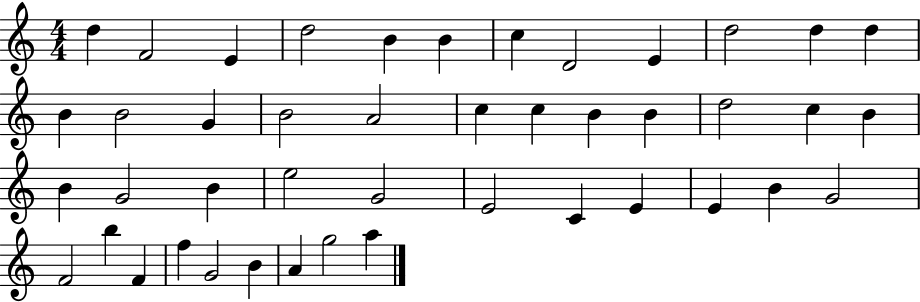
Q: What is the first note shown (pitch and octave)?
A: D5